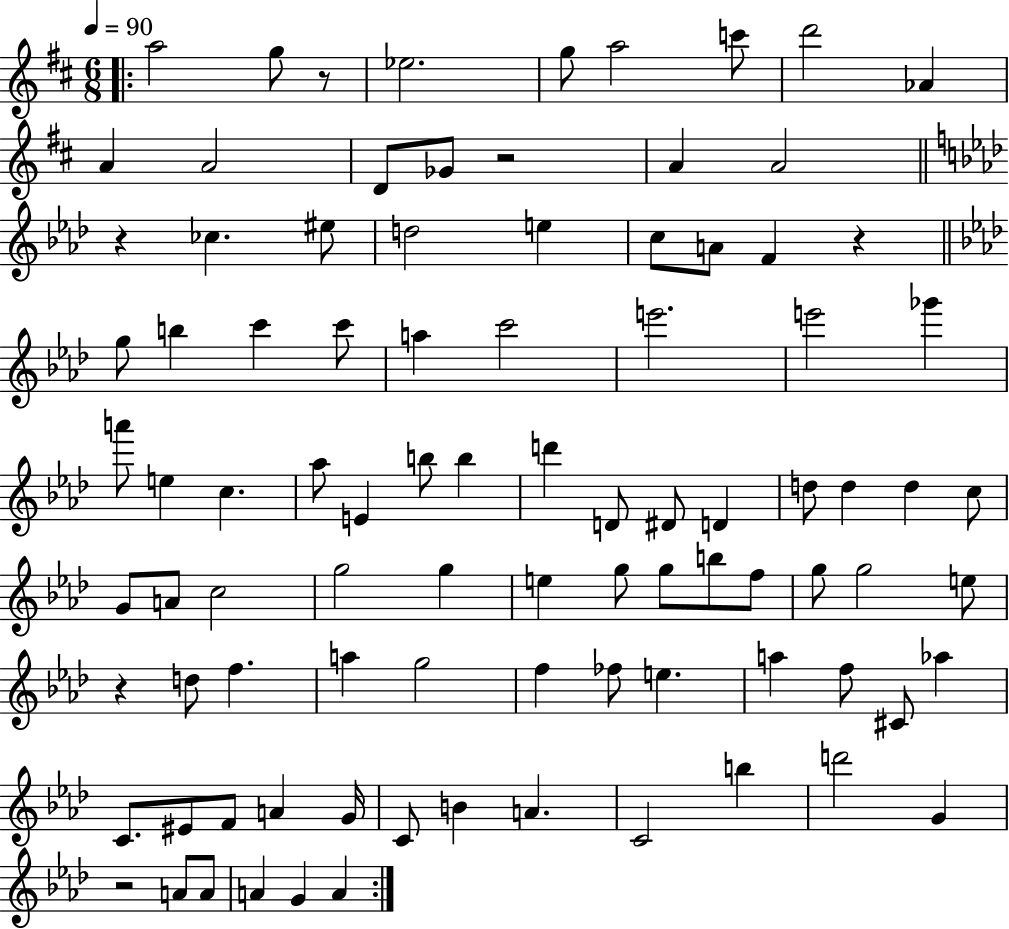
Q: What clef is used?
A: treble